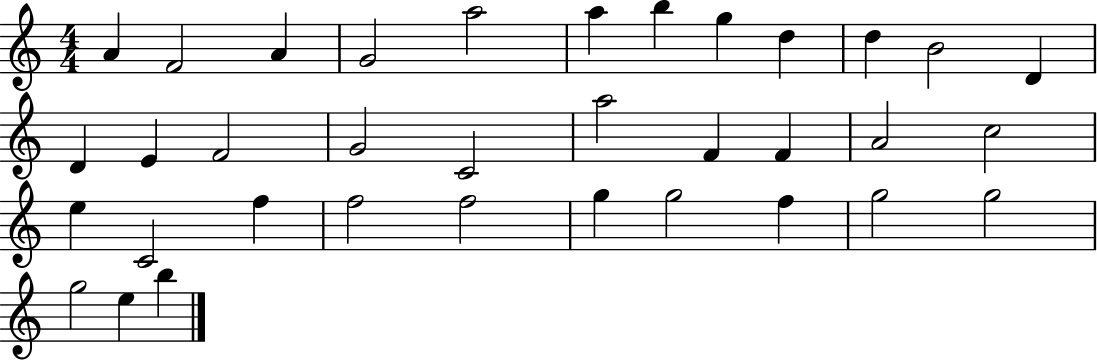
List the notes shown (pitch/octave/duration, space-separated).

A4/q F4/h A4/q G4/h A5/h A5/q B5/q G5/q D5/q D5/q B4/h D4/q D4/q E4/q F4/h G4/h C4/h A5/h F4/q F4/q A4/h C5/h E5/q C4/h F5/q F5/h F5/h G5/q G5/h F5/q G5/h G5/h G5/h E5/q B5/q